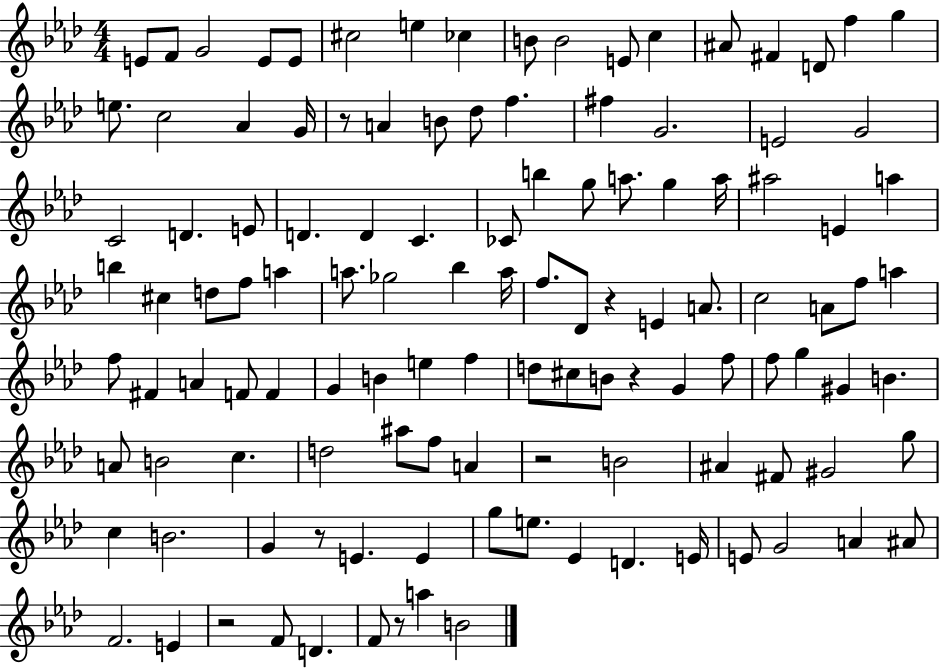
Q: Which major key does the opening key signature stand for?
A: Ab major